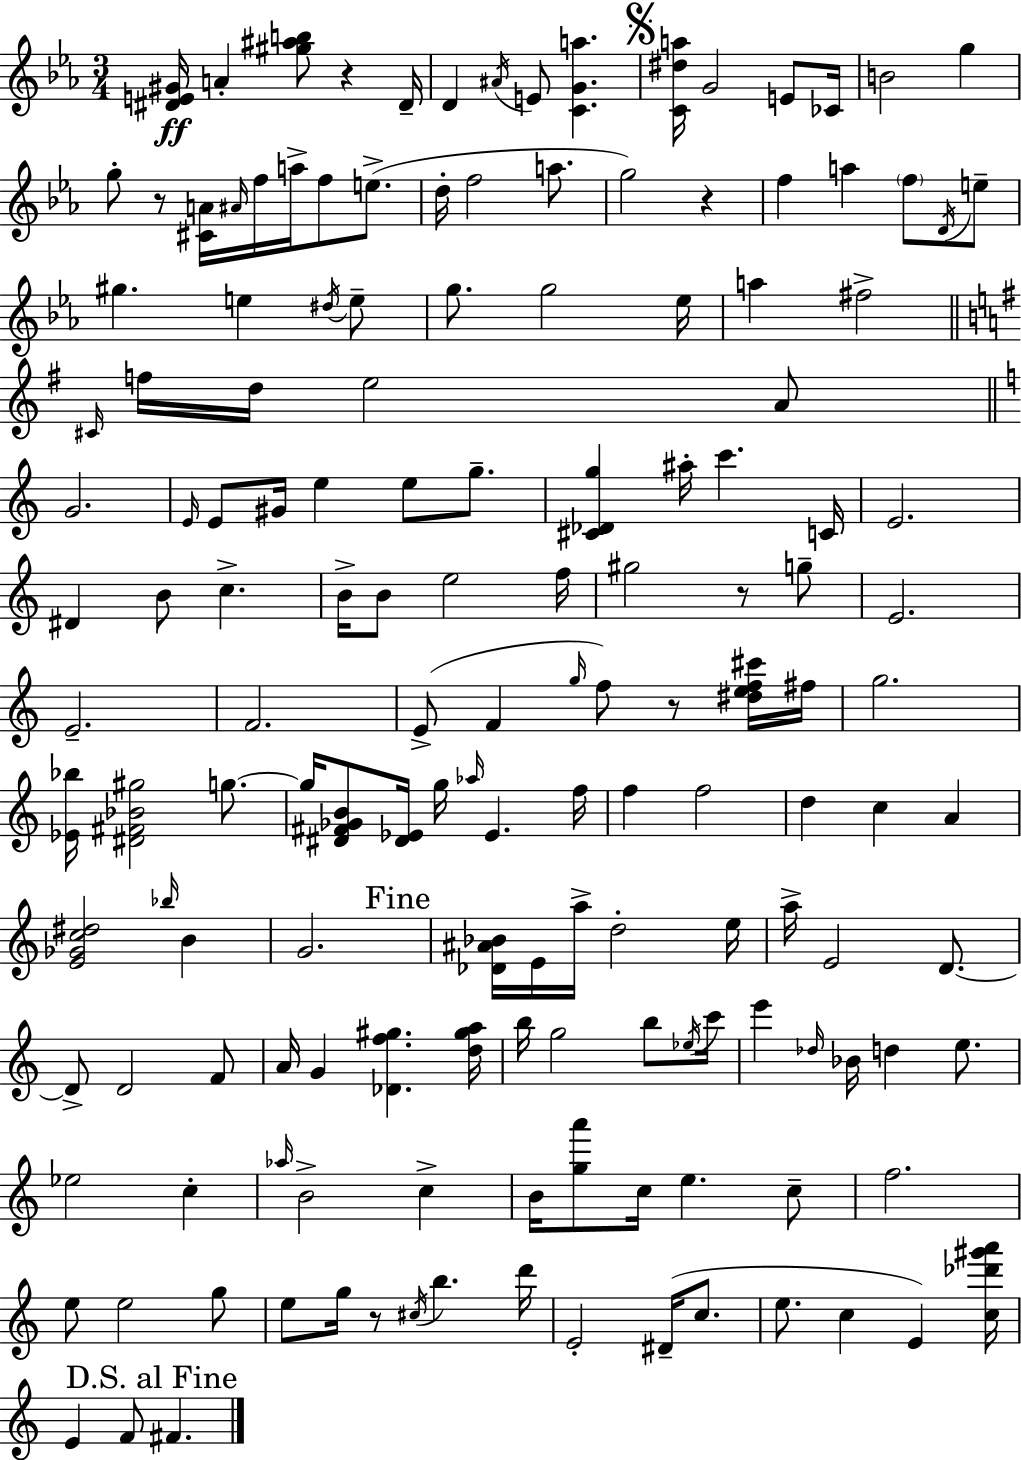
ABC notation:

X:1
T:
M:3/4
L:1/8
K:Eb
!ff![^D=E^G]/2 .=A2 [^g^a=b] z2 !tenuto!^D/2 | D2 {/^A/2} =E [CG=a]3 !segno!| [C^d=a]/2 G4 =E _C/2 | =B4 g2 |
.g z [^C=A]/2 {^A/2} f/2 !accent!=a/2 f (!accent!=e3/2 | .d/2 f4 =a3/2 | g4) z2 | f2 =a2 f {/D/2} !tenuto!=e |
^g3 =e2 {/^d/2} !tenuto!=e | g3/2 g4 e/2 | =a2 !accent!^f4 ||
K:G
{^C/2} =f/2 d/2 e4 A ||
K:Am
G6 | {E/2} E ^G/2 e2 e !tenuto!=g3/2 | [^C_Dg]2 .^a/2 =c'3 =C/2 | E6 |
^D2 B !accent!c3 | !accent!B/2 B e4 f/2 | ^g4 z !tenuto!=g | E6 |
!tenuto!E6 | F6 | (!accent!E F2 {g/2} f) z [^def^c']/2 ^f/2 | g6 |
[_E_b]/2 [^D^F_B^g]4 =g3/2- | g/2 [^D^F_GB] [^D_E]/2 =g/2 {_a/2} _E3 =f/2 | f2 f4 | d2 c2 A2 |
[E_Gc^d]4 {_b/2} =B2 | G6 "^Fine"| [_D^A_B]/2 E/2 !accent!=a/2 .=d4 e/2 | !accent!a/2 E4 D3/2- |
!accent!D D4 F | A/2 G2 [_Df^g]3 [=d^ga]/2 | b/2 g4 b {/_e/2} c'/2 | e'2 {_d/2} _B/2 =d2 e3/2 |
_e4 .c2 | {_a/2} !accent!B4 !accent!c2 | B/2 [ga'] c/2 e3 !tenuto!c | f6 |
e e4 g | e g/2 z {/^c/2} b3 d'/2 | .E4 (!tenuto!^D/2 c3/2 | e3/2 c2 E2) [c_d'^g'a']/2 |
E2 F ^F3 "^D.S. al Fine"|]